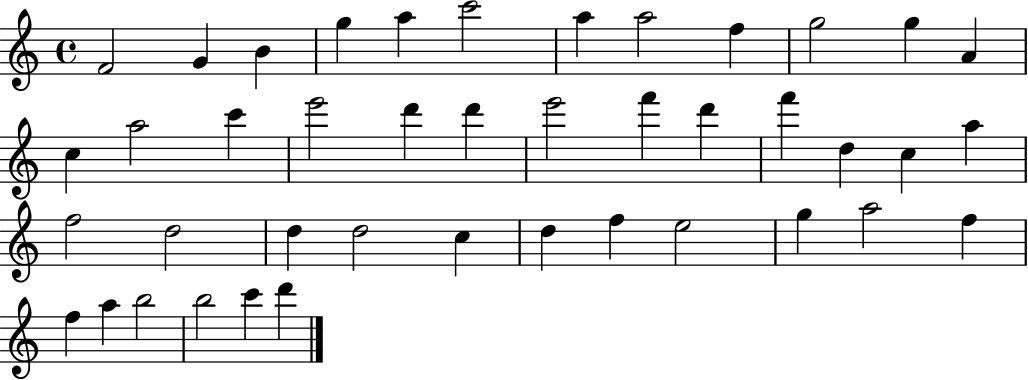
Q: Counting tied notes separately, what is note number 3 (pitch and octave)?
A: B4